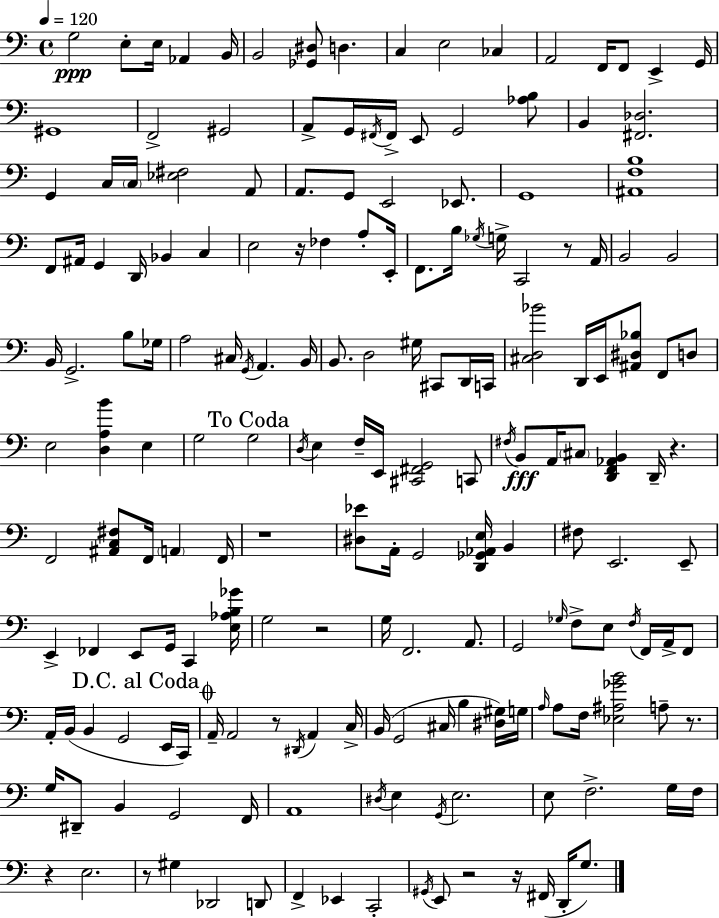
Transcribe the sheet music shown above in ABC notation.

X:1
T:
M:C
L:1/8
Q:1/4=120
K:C clef=bass
!ppp!G,4 .E, E,/2 _A,,2 B,,/2 | B,,4 [_G,,^D,] =D,3 | C,2 E,4 _C,2 | A,,4 F,,/2 F,, !accent!E,,2 G,,/2 |
^G,,8 | !accent!F,,4 ^G,,4 | !accent!A,, G,,/2 {/^F,,/2} !accent!^F,,/2 E,, G,,4 [_A,B,] | B,,2 [^F,,_D,]6 |
G,,2 C,/2 C,/2 [_E,^F,]4 A,, | A,,3/2 G,, E,,4 _E,,3/2 | G,,8 | [^A,,F,B,]8 |
F,, ^A,,/2 G,,2 D,,/2 _B,,2 C,2 | E,4 z/2 _F,2 .A, .E,,/2 | F,,3/2 B,/2 {/_G,/2} !accent!=G,/2 C,,4 z A,,/2 | B,,4 B,,4 |
B,,/2 !accent!G,,6 B, _G,/2 | A,4 ^C,/2 {/G,,/2} A,,3 B,,/2 | B,,3/2 D,4 ^G,/2 ^C,, D,,/2 =C,,/2 | [^C,D,_B]4 D,,/2 E,,/2 [^A,,^D,_B,] F,, =D, |
E,4 [D,A,B]2 E,2 | G,4 G,4 "^To Coda"| {/D,/2} E,2 !tenuto!F,/2 E,,/2 [^C,,^F,,G,,]4 =C,, | {/^F,/2} !fff!B,, A,,/2 ^C, [D,,=F,,_A,,B,,]2 !tenuto!D,,/2 z3 |
F,,4 [^A,,C,^F,] =F,,/2 =A,,2 =F,,/2 | z8 | [^D,_E] .A,,/2 G,,4 [=D,,_G,,_A,,=E,]/2 B,,2 | ^F, E,,6 !tenuto!E,, |
!accent!E,,2 _F,,2 E,, G,,/2 C,,2 [E,_A,B,_G]/2 | G,4 z4 | G,/2 F,,6 A,,3/2 | G,,4 {_G,/2} !accent!F, E, {/F,/2} F,,/2 !accent!A,,/2 F,, |
.A,,/2 (B,,/2 B,,2 G,,4 E,,/2 C,,/2) "^D.C. al Coda"| !coda!!tenuto!A,,/2 A,,4 z {/^D,,/2} A,,2 !accent!C,/2 | (B,,/2 G,,4 ^C,/2 B,2 [^D,^G,]/2) =G,/2 | {A,/2} A, F,/2 [_E,^A,_GB]4 !tenuto!=A, z3/2 |
G,/2 !tenuto!^D,, B,,2 G,,4 F,,/2 | A,,8 | {/^D,/2} E,2 {/G,,/2} E,6 | E, !accent!F,6 G,/2 F,/2 |
z2 E,6 | z ^G,2 _D,,4 =D,, | !accent!F,,2 _E,,2 .C,,4 | {/^G,,/2} E,, z4 z/2 (^F,,/2 .D,,/2 =G,3/2) |]